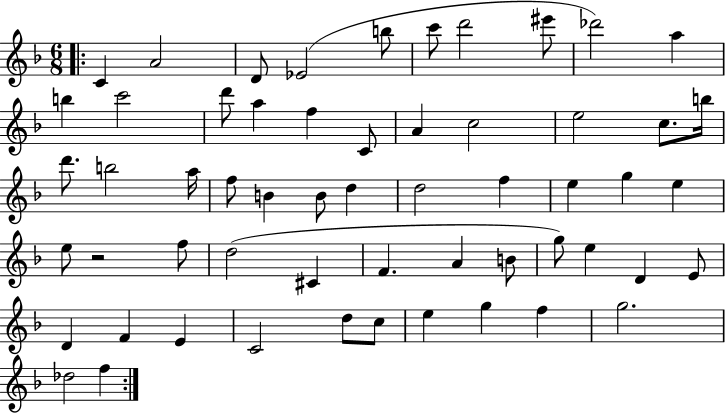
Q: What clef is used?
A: treble